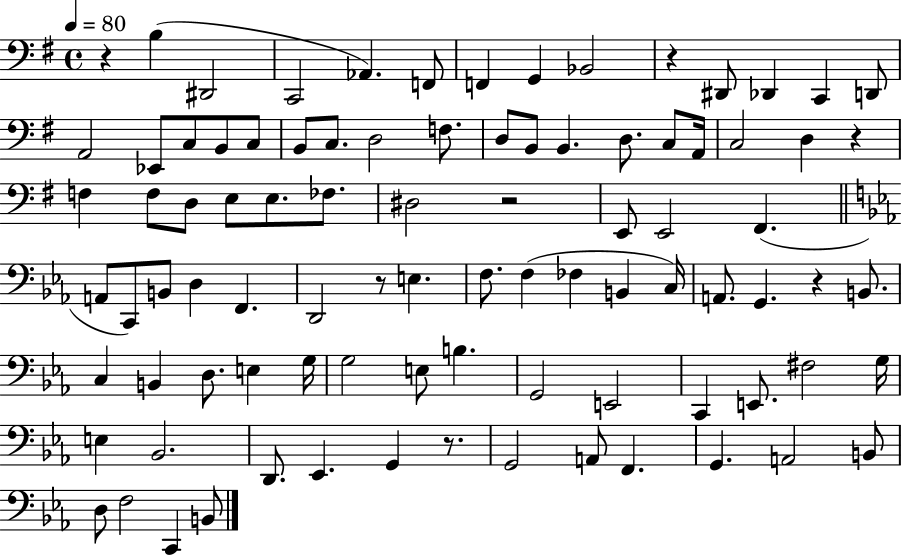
{
  \clef bass
  \time 4/4
  \defaultTimeSignature
  \key g \major
  \tempo 4 = 80
  r4 b4( dis,2 | c,2 aes,4.) f,8 | f,4 g,4 bes,2 | r4 dis,8 des,4 c,4 d,8 | \break a,2 ees,8 c8 b,8 c8 | b,8 c8. d2 f8. | d8 b,8 b,4. d8. c8 a,16 | c2 d4 r4 | \break f4 f8 d8 e8 e8. fes8. | dis2 r2 | e,8 e,2 fis,4.( | \bar "||" \break \key ees \major a,8 c,8) b,8 d4 f,4. | d,2 r8 e4. | f8. f4( fes4 b,4 c16) | a,8. g,4. r4 b,8. | \break c4 b,4 d8. e4 g16 | g2 e8 b4. | g,2 e,2 | c,4 e,8. fis2 g16 | \break e4 bes,2. | d,8. ees,4. g,4 r8. | g,2 a,8 f,4. | g,4. a,2 b,8 | \break d8 f2 c,4 b,8 | \bar "|."
}